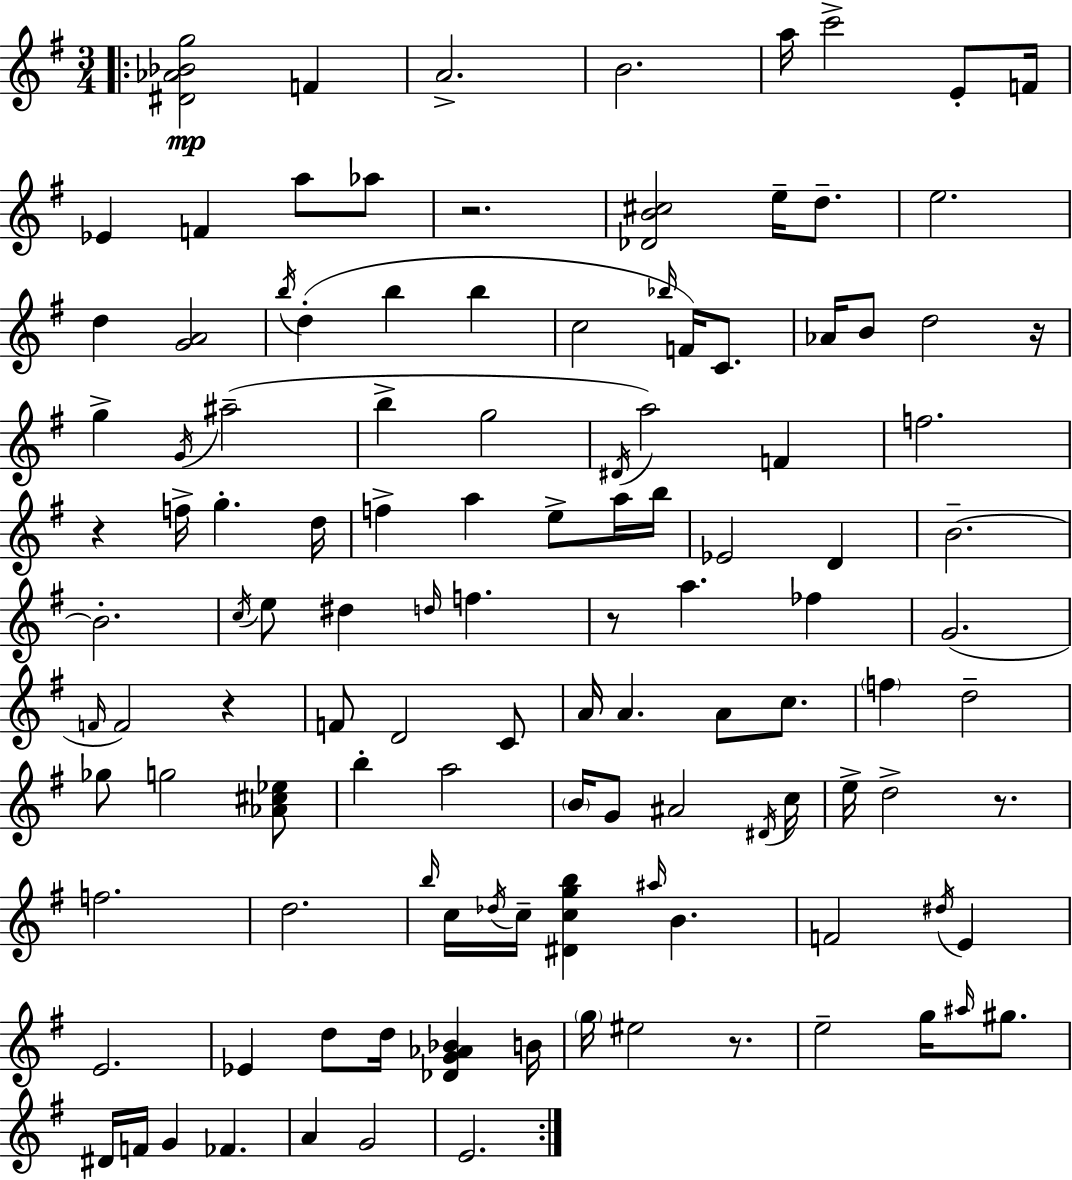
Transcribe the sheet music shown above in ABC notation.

X:1
T:
M:3/4
L:1/8
K:Em
|: !mp![^D_A_Bg]4 =F2 | !accent!A6 | B6 | a/2 !accent!c'4 .E =F/2 |
_E2 =F2 a _a | z6 | [_DB^c]4 !tenuto!e/2 !tenuto!=d3/2 | e6 |
d2 [GA]4 | {/b/2} (.d2 b2 b2 | c4 {_b/2} =F/2) C3/2 | _A/2 B d4 z/2 |
!accent!g2 {/G/2} (!tenuto!^a4 | !accent!b2 g4 | {/^D/2} a4) =F2 | =f6 |
z2 !accent!=f/2 .g3 d/2 | !accent!=f2 a2 !accent!e a/2 b/2 | _E4 D2 | !tenuto!B6- |
.B6 | {/c/2} e ^d2 {=d/2} =f3 | z a3 _f2 | (G6 |
{=F/2} =F4) z2 | =F D4 C | A/2 A3 A c3/2 | =f2 !tenuto!d4 |
_g =g4 [_A^c_e] | .b2 a4 | B/2 G ^A4 {/^D/2} c/2 | !accent!e/2 !accent!d4 z3/2 |
=f6 | d6 | {b/2} c/2 {/_d/2} !tenuto!c/2 [^Dcgb]2 {^a/2} B3 | =F4 {/^d/2} E2 |
E6 | _E2 d d/2 [_DG_A_B]2 =B/2 | g/2 ^e4 z3/2 | !tenuto!e4 g/2 {^a/2} ^g3/2 |
^D/2 =F/2 G2 _F3 | A2 G4 | E6 :|